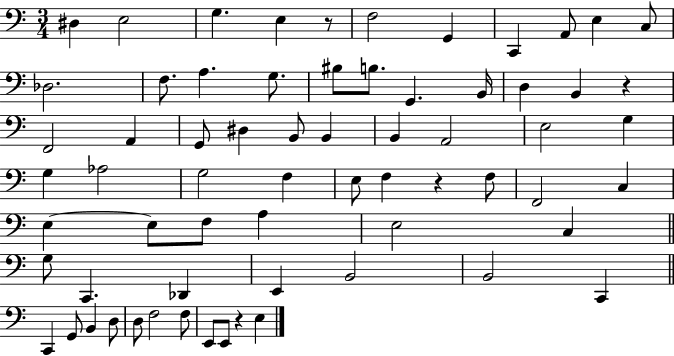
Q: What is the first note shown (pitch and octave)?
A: D#3